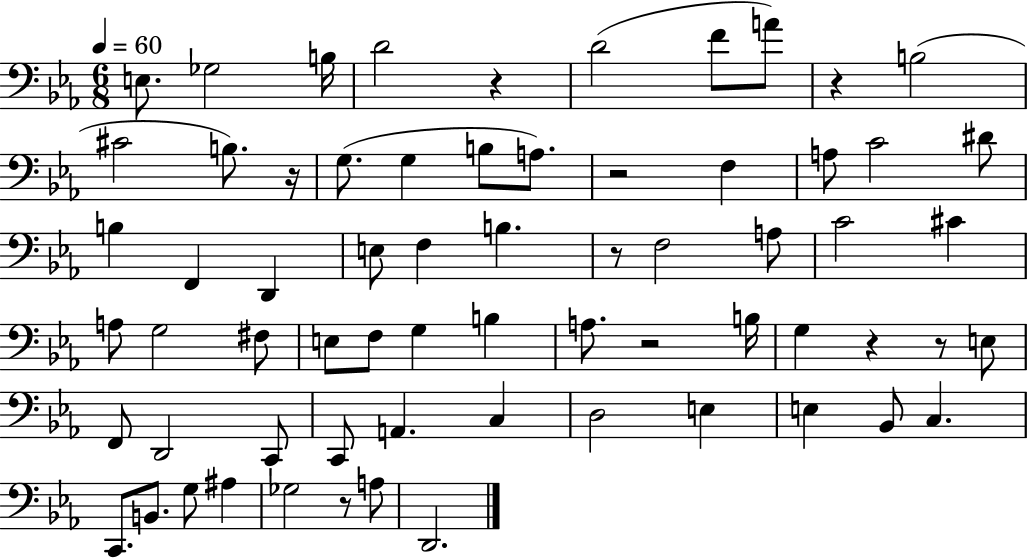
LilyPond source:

{
  \clef bass
  \numericTimeSignature
  \time 6/8
  \key ees \major
  \tempo 4 = 60
  e8. ges2 b16 | d'2 r4 | d'2( f'8 a'8) | r4 b2( | \break cis'2 b8.) r16 | g8.( g4 b8 a8.) | r2 f4 | a8 c'2 dis'8 | \break b4 f,4 d,4 | e8 f4 b4. | r8 f2 a8 | c'2 cis'4 | \break a8 g2 fis8 | e8 f8 g4 b4 | a8. r2 b16 | g4 r4 r8 e8 | \break f,8 d,2 c,8 | c,8 a,4. c4 | d2 e4 | e4 bes,8 c4. | \break c,8. b,8. g8 ais4 | ges2 r8 a8 | d,2. | \bar "|."
}